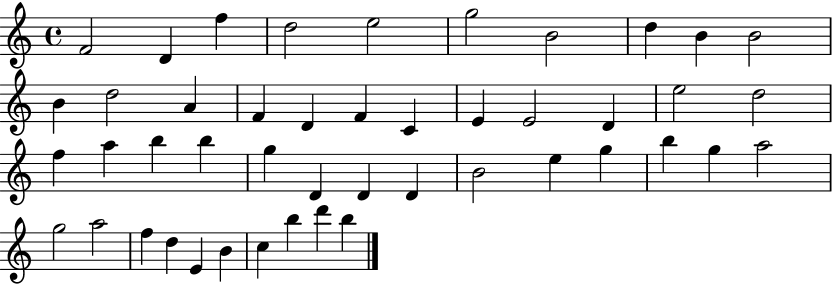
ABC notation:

X:1
T:
M:C
L:1/8
K:C
F4 D2 f2 | d4 e4 | g4 B4 | d2 B2 B4 |
B2 d4 A2 | F2 D2 F2 C2 | E2 E4 D2 | e4 d4 |
f2 a2 b2 b2 | g2 D2 D2 D2 | B4 e2 g2 | b2 g2 a4 |
g4 a4 | f2 d2 E2 B2 | c2 b2 d'2 b2 |]